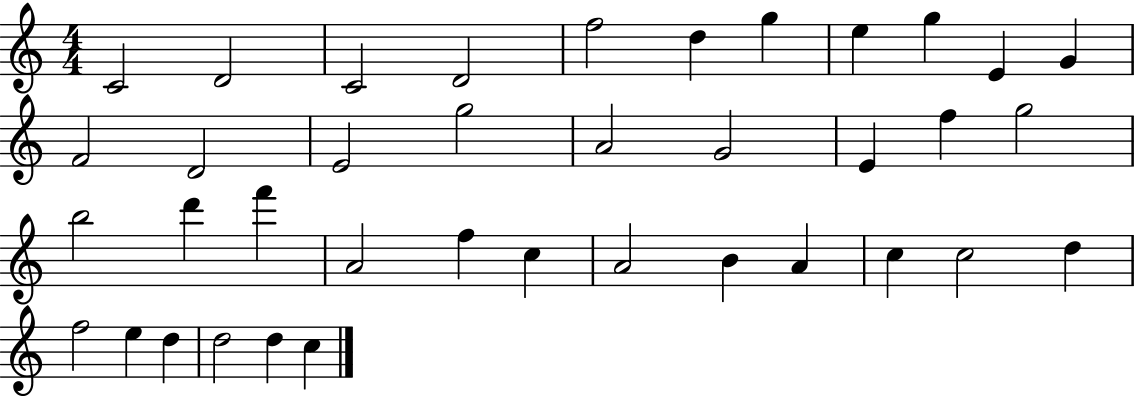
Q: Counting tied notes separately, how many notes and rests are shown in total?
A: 38